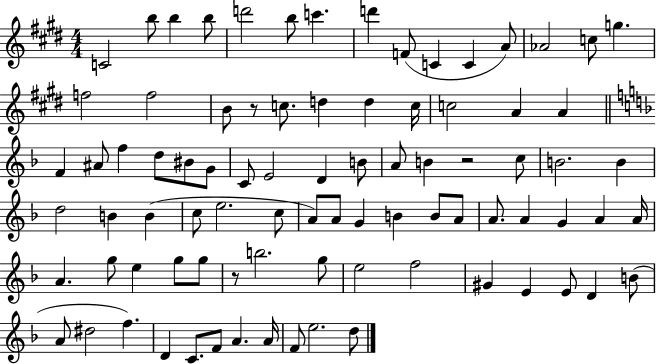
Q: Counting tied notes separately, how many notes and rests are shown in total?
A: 85